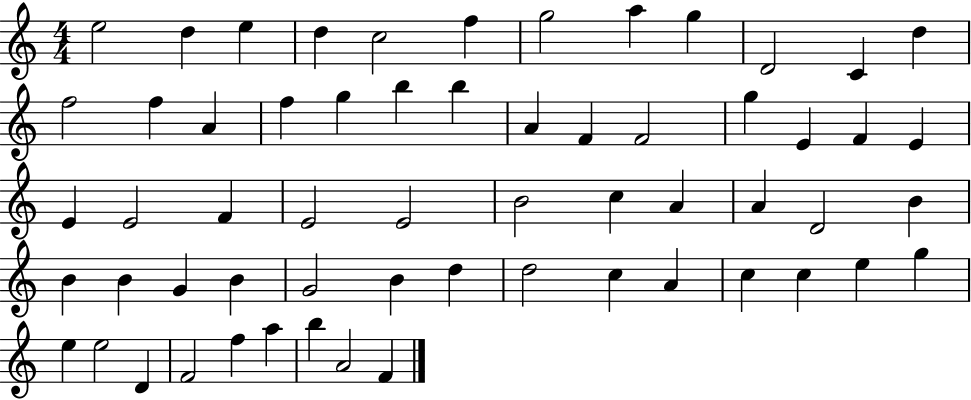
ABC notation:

X:1
T:
M:4/4
L:1/8
K:C
e4 d2 e2 | d2 c4 f2 | g4 a2 g2 | D4 C2 d2 |
f4 f2 A2 | f2 g2 b2 b2 | A2 F2 F4 | g2 E2 F2 E2 |
E2 E4 F2 | E4 E4 | B4 c2 A2 | A2 D4 B2 |
B2 B2 G2 B2 | G4 B2 d2 | d4 c2 A2 | c2 c2 e2 g2 |
e2 e4 D2 | F4 f2 a2 | b2 A4 F2 |]